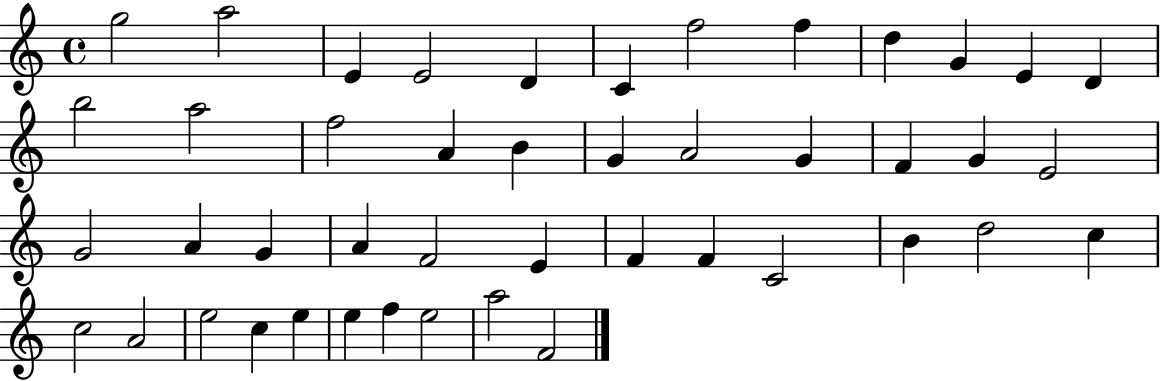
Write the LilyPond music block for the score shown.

{
  \clef treble
  \time 4/4
  \defaultTimeSignature
  \key c \major
  g''2 a''2 | e'4 e'2 d'4 | c'4 f''2 f''4 | d''4 g'4 e'4 d'4 | \break b''2 a''2 | f''2 a'4 b'4 | g'4 a'2 g'4 | f'4 g'4 e'2 | \break g'2 a'4 g'4 | a'4 f'2 e'4 | f'4 f'4 c'2 | b'4 d''2 c''4 | \break c''2 a'2 | e''2 c''4 e''4 | e''4 f''4 e''2 | a''2 f'2 | \break \bar "|."
}